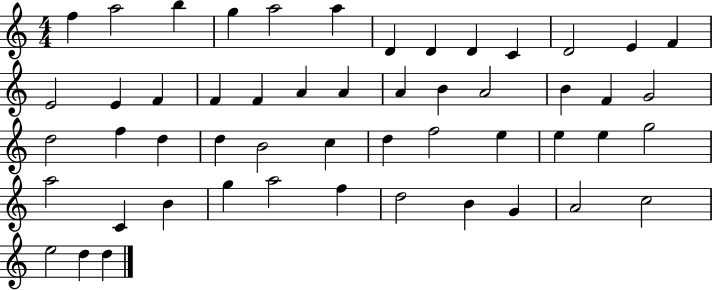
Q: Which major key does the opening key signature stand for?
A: C major